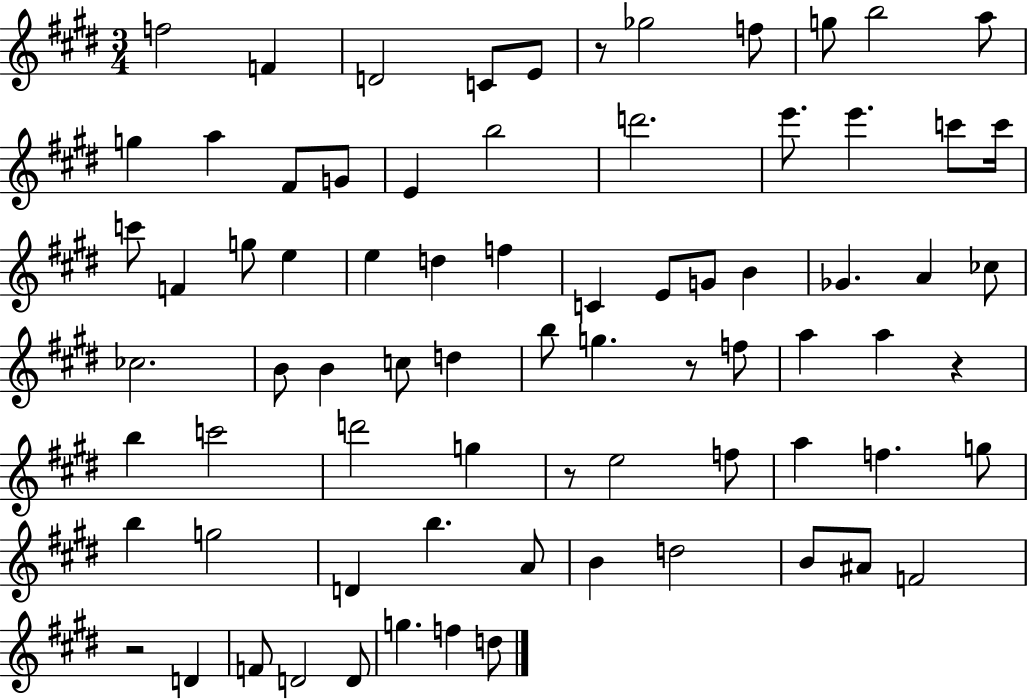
F5/h F4/q D4/h C4/e E4/e R/e Gb5/h F5/e G5/e B5/h A5/e G5/q A5/q F#4/e G4/e E4/q B5/h D6/h. E6/e. E6/q. C6/e C6/s C6/e F4/q G5/e E5/q E5/q D5/q F5/q C4/q E4/e G4/e B4/q Gb4/q. A4/q Cb5/e Cb5/h. B4/e B4/q C5/e D5/q B5/e G5/q. R/e F5/e A5/q A5/q R/q B5/q C6/h D6/h G5/q R/e E5/h F5/e A5/q F5/q. G5/e B5/q G5/h D4/q B5/q. A4/e B4/q D5/h B4/e A#4/e F4/h R/h D4/q F4/e D4/h D4/e G5/q. F5/q D5/e